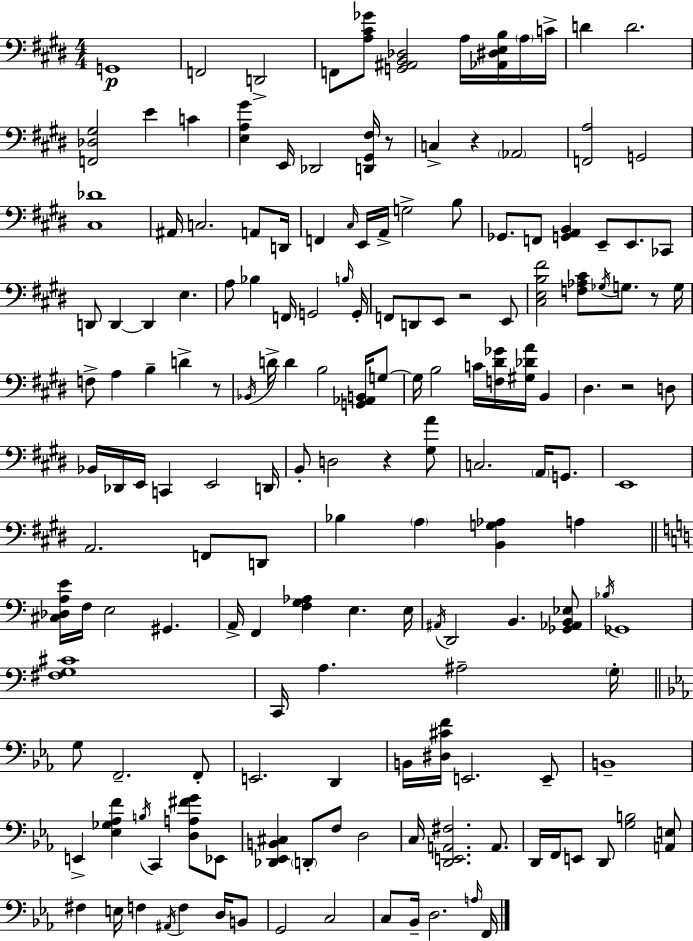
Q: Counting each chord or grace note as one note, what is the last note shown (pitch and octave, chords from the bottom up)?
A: F2